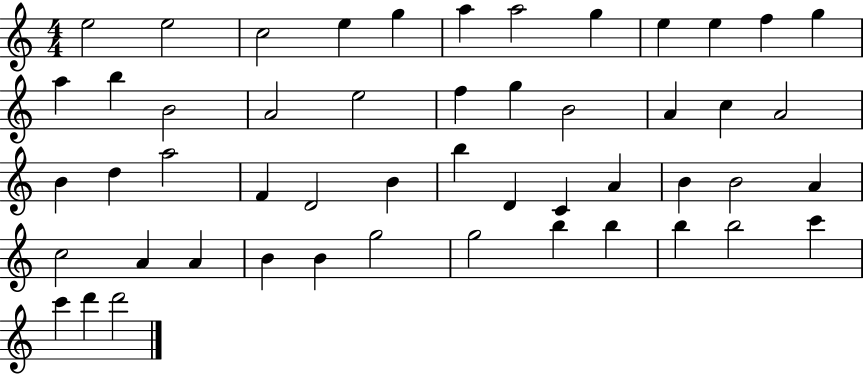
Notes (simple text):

E5/h E5/h C5/h E5/q G5/q A5/q A5/h G5/q E5/q E5/q F5/q G5/q A5/q B5/q B4/h A4/h E5/h F5/q G5/q B4/h A4/q C5/q A4/h B4/q D5/q A5/h F4/q D4/h B4/q B5/q D4/q C4/q A4/q B4/q B4/h A4/q C5/h A4/q A4/q B4/q B4/q G5/h G5/h B5/q B5/q B5/q B5/h C6/q C6/q D6/q D6/h